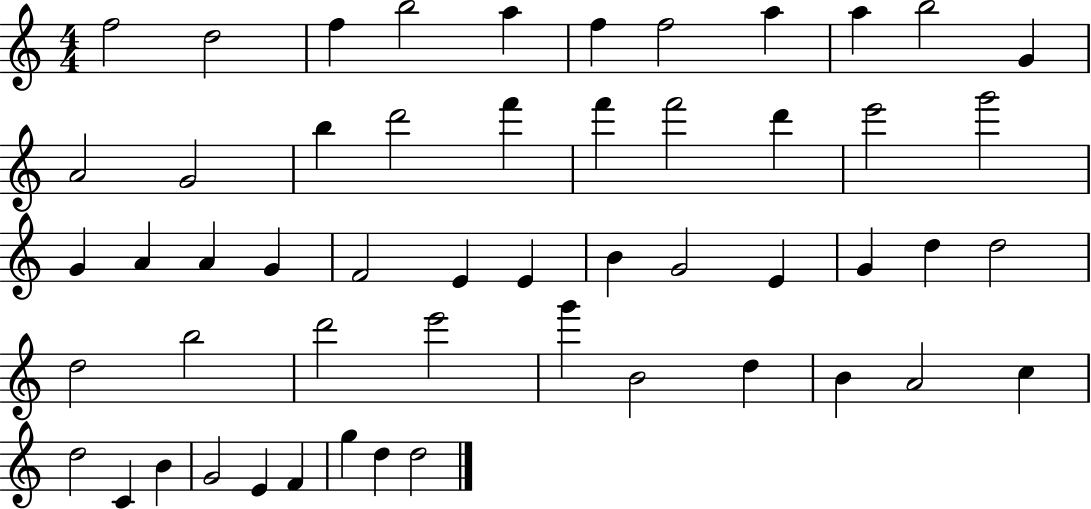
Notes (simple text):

F5/h D5/h F5/q B5/h A5/q F5/q F5/h A5/q A5/q B5/h G4/q A4/h G4/h B5/q D6/h F6/q F6/q F6/h D6/q E6/h G6/h G4/q A4/q A4/q G4/q F4/h E4/q E4/q B4/q G4/h E4/q G4/q D5/q D5/h D5/h B5/h D6/h E6/h G6/q B4/h D5/q B4/q A4/h C5/q D5/h C4/q B4/q G4/h E4/q F4/q G5/q D5/q D5/h